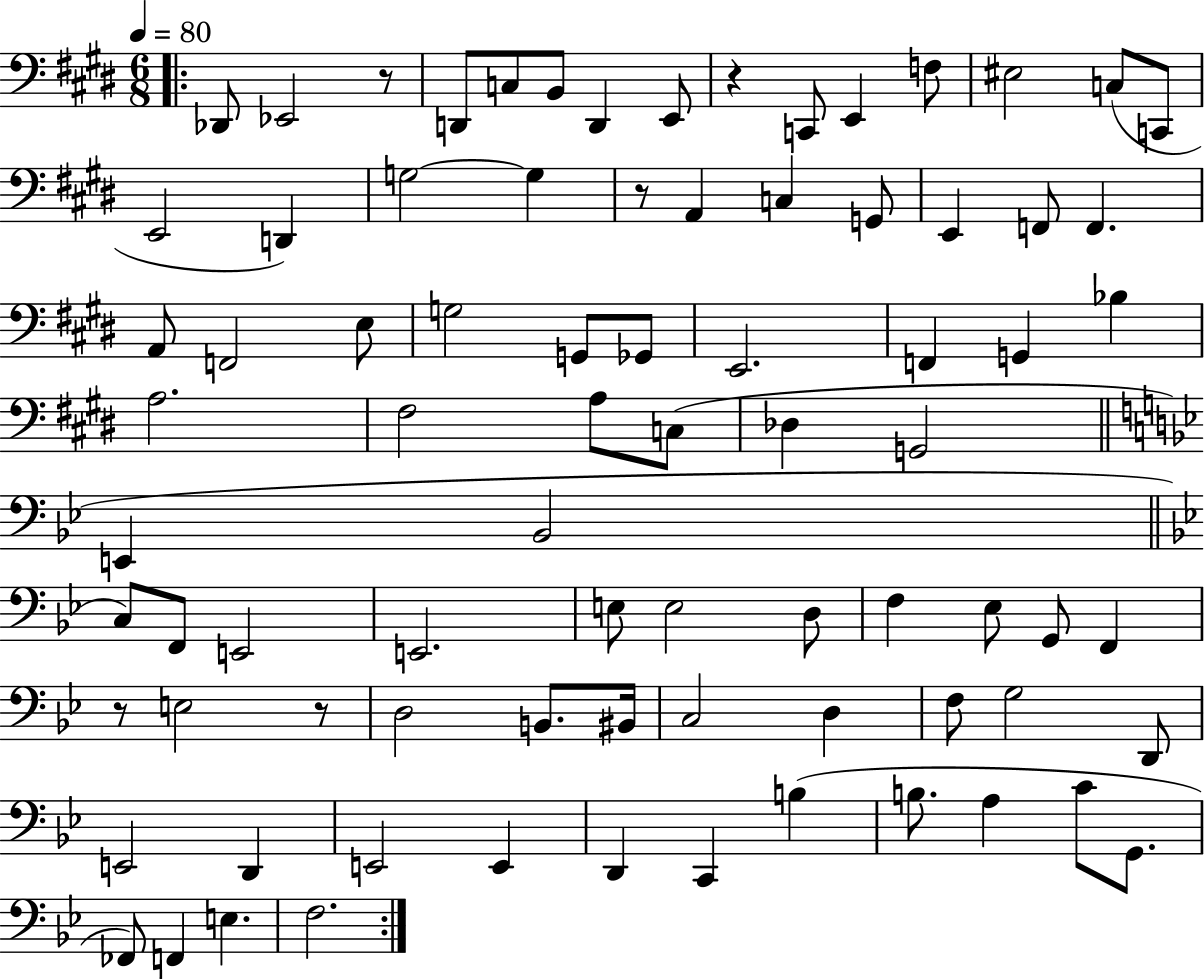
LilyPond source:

{
  \clef bass
  \numericTimeSignature
  \time 6/8
  \key e \major
  \tempo 4 = 80
  \repeat volta 2 { \bar ".|:" des,8 ees,2 r8 | d,8 c8 b,8 d,4 e,8 | r4 c,8 e,4 f8 | eis2 c8( c,8 | \break e,2 d,4) | g2~ g4 | r8 a,4 c4 g,8 | e,4 f,8 f,4. | \break a,8 f,2 e8 | g2 g,8 ges,8 | e,2. | f,4 g,4 bes4 | \break a2. | fis2 a8 c8( | des4 g,2 | \bar "||" \break \key bes \major e,4 bes,2 | \bar "||" \break \key bes \major c8) f,8 e,2 | e,2. | e8 e2 d8 | f4 ees8 g,8 f,4 | \break r8 e2 r8 | d2 b,8. bis,16 | c2 d4 | f8 g2 d,8 | \break e,2 d,4 | e,2 e,4 | d,4 c,4 b4( | b8. a4 c'8 g,8. | \break fes,8) f,4 e4. | f2. | }
}